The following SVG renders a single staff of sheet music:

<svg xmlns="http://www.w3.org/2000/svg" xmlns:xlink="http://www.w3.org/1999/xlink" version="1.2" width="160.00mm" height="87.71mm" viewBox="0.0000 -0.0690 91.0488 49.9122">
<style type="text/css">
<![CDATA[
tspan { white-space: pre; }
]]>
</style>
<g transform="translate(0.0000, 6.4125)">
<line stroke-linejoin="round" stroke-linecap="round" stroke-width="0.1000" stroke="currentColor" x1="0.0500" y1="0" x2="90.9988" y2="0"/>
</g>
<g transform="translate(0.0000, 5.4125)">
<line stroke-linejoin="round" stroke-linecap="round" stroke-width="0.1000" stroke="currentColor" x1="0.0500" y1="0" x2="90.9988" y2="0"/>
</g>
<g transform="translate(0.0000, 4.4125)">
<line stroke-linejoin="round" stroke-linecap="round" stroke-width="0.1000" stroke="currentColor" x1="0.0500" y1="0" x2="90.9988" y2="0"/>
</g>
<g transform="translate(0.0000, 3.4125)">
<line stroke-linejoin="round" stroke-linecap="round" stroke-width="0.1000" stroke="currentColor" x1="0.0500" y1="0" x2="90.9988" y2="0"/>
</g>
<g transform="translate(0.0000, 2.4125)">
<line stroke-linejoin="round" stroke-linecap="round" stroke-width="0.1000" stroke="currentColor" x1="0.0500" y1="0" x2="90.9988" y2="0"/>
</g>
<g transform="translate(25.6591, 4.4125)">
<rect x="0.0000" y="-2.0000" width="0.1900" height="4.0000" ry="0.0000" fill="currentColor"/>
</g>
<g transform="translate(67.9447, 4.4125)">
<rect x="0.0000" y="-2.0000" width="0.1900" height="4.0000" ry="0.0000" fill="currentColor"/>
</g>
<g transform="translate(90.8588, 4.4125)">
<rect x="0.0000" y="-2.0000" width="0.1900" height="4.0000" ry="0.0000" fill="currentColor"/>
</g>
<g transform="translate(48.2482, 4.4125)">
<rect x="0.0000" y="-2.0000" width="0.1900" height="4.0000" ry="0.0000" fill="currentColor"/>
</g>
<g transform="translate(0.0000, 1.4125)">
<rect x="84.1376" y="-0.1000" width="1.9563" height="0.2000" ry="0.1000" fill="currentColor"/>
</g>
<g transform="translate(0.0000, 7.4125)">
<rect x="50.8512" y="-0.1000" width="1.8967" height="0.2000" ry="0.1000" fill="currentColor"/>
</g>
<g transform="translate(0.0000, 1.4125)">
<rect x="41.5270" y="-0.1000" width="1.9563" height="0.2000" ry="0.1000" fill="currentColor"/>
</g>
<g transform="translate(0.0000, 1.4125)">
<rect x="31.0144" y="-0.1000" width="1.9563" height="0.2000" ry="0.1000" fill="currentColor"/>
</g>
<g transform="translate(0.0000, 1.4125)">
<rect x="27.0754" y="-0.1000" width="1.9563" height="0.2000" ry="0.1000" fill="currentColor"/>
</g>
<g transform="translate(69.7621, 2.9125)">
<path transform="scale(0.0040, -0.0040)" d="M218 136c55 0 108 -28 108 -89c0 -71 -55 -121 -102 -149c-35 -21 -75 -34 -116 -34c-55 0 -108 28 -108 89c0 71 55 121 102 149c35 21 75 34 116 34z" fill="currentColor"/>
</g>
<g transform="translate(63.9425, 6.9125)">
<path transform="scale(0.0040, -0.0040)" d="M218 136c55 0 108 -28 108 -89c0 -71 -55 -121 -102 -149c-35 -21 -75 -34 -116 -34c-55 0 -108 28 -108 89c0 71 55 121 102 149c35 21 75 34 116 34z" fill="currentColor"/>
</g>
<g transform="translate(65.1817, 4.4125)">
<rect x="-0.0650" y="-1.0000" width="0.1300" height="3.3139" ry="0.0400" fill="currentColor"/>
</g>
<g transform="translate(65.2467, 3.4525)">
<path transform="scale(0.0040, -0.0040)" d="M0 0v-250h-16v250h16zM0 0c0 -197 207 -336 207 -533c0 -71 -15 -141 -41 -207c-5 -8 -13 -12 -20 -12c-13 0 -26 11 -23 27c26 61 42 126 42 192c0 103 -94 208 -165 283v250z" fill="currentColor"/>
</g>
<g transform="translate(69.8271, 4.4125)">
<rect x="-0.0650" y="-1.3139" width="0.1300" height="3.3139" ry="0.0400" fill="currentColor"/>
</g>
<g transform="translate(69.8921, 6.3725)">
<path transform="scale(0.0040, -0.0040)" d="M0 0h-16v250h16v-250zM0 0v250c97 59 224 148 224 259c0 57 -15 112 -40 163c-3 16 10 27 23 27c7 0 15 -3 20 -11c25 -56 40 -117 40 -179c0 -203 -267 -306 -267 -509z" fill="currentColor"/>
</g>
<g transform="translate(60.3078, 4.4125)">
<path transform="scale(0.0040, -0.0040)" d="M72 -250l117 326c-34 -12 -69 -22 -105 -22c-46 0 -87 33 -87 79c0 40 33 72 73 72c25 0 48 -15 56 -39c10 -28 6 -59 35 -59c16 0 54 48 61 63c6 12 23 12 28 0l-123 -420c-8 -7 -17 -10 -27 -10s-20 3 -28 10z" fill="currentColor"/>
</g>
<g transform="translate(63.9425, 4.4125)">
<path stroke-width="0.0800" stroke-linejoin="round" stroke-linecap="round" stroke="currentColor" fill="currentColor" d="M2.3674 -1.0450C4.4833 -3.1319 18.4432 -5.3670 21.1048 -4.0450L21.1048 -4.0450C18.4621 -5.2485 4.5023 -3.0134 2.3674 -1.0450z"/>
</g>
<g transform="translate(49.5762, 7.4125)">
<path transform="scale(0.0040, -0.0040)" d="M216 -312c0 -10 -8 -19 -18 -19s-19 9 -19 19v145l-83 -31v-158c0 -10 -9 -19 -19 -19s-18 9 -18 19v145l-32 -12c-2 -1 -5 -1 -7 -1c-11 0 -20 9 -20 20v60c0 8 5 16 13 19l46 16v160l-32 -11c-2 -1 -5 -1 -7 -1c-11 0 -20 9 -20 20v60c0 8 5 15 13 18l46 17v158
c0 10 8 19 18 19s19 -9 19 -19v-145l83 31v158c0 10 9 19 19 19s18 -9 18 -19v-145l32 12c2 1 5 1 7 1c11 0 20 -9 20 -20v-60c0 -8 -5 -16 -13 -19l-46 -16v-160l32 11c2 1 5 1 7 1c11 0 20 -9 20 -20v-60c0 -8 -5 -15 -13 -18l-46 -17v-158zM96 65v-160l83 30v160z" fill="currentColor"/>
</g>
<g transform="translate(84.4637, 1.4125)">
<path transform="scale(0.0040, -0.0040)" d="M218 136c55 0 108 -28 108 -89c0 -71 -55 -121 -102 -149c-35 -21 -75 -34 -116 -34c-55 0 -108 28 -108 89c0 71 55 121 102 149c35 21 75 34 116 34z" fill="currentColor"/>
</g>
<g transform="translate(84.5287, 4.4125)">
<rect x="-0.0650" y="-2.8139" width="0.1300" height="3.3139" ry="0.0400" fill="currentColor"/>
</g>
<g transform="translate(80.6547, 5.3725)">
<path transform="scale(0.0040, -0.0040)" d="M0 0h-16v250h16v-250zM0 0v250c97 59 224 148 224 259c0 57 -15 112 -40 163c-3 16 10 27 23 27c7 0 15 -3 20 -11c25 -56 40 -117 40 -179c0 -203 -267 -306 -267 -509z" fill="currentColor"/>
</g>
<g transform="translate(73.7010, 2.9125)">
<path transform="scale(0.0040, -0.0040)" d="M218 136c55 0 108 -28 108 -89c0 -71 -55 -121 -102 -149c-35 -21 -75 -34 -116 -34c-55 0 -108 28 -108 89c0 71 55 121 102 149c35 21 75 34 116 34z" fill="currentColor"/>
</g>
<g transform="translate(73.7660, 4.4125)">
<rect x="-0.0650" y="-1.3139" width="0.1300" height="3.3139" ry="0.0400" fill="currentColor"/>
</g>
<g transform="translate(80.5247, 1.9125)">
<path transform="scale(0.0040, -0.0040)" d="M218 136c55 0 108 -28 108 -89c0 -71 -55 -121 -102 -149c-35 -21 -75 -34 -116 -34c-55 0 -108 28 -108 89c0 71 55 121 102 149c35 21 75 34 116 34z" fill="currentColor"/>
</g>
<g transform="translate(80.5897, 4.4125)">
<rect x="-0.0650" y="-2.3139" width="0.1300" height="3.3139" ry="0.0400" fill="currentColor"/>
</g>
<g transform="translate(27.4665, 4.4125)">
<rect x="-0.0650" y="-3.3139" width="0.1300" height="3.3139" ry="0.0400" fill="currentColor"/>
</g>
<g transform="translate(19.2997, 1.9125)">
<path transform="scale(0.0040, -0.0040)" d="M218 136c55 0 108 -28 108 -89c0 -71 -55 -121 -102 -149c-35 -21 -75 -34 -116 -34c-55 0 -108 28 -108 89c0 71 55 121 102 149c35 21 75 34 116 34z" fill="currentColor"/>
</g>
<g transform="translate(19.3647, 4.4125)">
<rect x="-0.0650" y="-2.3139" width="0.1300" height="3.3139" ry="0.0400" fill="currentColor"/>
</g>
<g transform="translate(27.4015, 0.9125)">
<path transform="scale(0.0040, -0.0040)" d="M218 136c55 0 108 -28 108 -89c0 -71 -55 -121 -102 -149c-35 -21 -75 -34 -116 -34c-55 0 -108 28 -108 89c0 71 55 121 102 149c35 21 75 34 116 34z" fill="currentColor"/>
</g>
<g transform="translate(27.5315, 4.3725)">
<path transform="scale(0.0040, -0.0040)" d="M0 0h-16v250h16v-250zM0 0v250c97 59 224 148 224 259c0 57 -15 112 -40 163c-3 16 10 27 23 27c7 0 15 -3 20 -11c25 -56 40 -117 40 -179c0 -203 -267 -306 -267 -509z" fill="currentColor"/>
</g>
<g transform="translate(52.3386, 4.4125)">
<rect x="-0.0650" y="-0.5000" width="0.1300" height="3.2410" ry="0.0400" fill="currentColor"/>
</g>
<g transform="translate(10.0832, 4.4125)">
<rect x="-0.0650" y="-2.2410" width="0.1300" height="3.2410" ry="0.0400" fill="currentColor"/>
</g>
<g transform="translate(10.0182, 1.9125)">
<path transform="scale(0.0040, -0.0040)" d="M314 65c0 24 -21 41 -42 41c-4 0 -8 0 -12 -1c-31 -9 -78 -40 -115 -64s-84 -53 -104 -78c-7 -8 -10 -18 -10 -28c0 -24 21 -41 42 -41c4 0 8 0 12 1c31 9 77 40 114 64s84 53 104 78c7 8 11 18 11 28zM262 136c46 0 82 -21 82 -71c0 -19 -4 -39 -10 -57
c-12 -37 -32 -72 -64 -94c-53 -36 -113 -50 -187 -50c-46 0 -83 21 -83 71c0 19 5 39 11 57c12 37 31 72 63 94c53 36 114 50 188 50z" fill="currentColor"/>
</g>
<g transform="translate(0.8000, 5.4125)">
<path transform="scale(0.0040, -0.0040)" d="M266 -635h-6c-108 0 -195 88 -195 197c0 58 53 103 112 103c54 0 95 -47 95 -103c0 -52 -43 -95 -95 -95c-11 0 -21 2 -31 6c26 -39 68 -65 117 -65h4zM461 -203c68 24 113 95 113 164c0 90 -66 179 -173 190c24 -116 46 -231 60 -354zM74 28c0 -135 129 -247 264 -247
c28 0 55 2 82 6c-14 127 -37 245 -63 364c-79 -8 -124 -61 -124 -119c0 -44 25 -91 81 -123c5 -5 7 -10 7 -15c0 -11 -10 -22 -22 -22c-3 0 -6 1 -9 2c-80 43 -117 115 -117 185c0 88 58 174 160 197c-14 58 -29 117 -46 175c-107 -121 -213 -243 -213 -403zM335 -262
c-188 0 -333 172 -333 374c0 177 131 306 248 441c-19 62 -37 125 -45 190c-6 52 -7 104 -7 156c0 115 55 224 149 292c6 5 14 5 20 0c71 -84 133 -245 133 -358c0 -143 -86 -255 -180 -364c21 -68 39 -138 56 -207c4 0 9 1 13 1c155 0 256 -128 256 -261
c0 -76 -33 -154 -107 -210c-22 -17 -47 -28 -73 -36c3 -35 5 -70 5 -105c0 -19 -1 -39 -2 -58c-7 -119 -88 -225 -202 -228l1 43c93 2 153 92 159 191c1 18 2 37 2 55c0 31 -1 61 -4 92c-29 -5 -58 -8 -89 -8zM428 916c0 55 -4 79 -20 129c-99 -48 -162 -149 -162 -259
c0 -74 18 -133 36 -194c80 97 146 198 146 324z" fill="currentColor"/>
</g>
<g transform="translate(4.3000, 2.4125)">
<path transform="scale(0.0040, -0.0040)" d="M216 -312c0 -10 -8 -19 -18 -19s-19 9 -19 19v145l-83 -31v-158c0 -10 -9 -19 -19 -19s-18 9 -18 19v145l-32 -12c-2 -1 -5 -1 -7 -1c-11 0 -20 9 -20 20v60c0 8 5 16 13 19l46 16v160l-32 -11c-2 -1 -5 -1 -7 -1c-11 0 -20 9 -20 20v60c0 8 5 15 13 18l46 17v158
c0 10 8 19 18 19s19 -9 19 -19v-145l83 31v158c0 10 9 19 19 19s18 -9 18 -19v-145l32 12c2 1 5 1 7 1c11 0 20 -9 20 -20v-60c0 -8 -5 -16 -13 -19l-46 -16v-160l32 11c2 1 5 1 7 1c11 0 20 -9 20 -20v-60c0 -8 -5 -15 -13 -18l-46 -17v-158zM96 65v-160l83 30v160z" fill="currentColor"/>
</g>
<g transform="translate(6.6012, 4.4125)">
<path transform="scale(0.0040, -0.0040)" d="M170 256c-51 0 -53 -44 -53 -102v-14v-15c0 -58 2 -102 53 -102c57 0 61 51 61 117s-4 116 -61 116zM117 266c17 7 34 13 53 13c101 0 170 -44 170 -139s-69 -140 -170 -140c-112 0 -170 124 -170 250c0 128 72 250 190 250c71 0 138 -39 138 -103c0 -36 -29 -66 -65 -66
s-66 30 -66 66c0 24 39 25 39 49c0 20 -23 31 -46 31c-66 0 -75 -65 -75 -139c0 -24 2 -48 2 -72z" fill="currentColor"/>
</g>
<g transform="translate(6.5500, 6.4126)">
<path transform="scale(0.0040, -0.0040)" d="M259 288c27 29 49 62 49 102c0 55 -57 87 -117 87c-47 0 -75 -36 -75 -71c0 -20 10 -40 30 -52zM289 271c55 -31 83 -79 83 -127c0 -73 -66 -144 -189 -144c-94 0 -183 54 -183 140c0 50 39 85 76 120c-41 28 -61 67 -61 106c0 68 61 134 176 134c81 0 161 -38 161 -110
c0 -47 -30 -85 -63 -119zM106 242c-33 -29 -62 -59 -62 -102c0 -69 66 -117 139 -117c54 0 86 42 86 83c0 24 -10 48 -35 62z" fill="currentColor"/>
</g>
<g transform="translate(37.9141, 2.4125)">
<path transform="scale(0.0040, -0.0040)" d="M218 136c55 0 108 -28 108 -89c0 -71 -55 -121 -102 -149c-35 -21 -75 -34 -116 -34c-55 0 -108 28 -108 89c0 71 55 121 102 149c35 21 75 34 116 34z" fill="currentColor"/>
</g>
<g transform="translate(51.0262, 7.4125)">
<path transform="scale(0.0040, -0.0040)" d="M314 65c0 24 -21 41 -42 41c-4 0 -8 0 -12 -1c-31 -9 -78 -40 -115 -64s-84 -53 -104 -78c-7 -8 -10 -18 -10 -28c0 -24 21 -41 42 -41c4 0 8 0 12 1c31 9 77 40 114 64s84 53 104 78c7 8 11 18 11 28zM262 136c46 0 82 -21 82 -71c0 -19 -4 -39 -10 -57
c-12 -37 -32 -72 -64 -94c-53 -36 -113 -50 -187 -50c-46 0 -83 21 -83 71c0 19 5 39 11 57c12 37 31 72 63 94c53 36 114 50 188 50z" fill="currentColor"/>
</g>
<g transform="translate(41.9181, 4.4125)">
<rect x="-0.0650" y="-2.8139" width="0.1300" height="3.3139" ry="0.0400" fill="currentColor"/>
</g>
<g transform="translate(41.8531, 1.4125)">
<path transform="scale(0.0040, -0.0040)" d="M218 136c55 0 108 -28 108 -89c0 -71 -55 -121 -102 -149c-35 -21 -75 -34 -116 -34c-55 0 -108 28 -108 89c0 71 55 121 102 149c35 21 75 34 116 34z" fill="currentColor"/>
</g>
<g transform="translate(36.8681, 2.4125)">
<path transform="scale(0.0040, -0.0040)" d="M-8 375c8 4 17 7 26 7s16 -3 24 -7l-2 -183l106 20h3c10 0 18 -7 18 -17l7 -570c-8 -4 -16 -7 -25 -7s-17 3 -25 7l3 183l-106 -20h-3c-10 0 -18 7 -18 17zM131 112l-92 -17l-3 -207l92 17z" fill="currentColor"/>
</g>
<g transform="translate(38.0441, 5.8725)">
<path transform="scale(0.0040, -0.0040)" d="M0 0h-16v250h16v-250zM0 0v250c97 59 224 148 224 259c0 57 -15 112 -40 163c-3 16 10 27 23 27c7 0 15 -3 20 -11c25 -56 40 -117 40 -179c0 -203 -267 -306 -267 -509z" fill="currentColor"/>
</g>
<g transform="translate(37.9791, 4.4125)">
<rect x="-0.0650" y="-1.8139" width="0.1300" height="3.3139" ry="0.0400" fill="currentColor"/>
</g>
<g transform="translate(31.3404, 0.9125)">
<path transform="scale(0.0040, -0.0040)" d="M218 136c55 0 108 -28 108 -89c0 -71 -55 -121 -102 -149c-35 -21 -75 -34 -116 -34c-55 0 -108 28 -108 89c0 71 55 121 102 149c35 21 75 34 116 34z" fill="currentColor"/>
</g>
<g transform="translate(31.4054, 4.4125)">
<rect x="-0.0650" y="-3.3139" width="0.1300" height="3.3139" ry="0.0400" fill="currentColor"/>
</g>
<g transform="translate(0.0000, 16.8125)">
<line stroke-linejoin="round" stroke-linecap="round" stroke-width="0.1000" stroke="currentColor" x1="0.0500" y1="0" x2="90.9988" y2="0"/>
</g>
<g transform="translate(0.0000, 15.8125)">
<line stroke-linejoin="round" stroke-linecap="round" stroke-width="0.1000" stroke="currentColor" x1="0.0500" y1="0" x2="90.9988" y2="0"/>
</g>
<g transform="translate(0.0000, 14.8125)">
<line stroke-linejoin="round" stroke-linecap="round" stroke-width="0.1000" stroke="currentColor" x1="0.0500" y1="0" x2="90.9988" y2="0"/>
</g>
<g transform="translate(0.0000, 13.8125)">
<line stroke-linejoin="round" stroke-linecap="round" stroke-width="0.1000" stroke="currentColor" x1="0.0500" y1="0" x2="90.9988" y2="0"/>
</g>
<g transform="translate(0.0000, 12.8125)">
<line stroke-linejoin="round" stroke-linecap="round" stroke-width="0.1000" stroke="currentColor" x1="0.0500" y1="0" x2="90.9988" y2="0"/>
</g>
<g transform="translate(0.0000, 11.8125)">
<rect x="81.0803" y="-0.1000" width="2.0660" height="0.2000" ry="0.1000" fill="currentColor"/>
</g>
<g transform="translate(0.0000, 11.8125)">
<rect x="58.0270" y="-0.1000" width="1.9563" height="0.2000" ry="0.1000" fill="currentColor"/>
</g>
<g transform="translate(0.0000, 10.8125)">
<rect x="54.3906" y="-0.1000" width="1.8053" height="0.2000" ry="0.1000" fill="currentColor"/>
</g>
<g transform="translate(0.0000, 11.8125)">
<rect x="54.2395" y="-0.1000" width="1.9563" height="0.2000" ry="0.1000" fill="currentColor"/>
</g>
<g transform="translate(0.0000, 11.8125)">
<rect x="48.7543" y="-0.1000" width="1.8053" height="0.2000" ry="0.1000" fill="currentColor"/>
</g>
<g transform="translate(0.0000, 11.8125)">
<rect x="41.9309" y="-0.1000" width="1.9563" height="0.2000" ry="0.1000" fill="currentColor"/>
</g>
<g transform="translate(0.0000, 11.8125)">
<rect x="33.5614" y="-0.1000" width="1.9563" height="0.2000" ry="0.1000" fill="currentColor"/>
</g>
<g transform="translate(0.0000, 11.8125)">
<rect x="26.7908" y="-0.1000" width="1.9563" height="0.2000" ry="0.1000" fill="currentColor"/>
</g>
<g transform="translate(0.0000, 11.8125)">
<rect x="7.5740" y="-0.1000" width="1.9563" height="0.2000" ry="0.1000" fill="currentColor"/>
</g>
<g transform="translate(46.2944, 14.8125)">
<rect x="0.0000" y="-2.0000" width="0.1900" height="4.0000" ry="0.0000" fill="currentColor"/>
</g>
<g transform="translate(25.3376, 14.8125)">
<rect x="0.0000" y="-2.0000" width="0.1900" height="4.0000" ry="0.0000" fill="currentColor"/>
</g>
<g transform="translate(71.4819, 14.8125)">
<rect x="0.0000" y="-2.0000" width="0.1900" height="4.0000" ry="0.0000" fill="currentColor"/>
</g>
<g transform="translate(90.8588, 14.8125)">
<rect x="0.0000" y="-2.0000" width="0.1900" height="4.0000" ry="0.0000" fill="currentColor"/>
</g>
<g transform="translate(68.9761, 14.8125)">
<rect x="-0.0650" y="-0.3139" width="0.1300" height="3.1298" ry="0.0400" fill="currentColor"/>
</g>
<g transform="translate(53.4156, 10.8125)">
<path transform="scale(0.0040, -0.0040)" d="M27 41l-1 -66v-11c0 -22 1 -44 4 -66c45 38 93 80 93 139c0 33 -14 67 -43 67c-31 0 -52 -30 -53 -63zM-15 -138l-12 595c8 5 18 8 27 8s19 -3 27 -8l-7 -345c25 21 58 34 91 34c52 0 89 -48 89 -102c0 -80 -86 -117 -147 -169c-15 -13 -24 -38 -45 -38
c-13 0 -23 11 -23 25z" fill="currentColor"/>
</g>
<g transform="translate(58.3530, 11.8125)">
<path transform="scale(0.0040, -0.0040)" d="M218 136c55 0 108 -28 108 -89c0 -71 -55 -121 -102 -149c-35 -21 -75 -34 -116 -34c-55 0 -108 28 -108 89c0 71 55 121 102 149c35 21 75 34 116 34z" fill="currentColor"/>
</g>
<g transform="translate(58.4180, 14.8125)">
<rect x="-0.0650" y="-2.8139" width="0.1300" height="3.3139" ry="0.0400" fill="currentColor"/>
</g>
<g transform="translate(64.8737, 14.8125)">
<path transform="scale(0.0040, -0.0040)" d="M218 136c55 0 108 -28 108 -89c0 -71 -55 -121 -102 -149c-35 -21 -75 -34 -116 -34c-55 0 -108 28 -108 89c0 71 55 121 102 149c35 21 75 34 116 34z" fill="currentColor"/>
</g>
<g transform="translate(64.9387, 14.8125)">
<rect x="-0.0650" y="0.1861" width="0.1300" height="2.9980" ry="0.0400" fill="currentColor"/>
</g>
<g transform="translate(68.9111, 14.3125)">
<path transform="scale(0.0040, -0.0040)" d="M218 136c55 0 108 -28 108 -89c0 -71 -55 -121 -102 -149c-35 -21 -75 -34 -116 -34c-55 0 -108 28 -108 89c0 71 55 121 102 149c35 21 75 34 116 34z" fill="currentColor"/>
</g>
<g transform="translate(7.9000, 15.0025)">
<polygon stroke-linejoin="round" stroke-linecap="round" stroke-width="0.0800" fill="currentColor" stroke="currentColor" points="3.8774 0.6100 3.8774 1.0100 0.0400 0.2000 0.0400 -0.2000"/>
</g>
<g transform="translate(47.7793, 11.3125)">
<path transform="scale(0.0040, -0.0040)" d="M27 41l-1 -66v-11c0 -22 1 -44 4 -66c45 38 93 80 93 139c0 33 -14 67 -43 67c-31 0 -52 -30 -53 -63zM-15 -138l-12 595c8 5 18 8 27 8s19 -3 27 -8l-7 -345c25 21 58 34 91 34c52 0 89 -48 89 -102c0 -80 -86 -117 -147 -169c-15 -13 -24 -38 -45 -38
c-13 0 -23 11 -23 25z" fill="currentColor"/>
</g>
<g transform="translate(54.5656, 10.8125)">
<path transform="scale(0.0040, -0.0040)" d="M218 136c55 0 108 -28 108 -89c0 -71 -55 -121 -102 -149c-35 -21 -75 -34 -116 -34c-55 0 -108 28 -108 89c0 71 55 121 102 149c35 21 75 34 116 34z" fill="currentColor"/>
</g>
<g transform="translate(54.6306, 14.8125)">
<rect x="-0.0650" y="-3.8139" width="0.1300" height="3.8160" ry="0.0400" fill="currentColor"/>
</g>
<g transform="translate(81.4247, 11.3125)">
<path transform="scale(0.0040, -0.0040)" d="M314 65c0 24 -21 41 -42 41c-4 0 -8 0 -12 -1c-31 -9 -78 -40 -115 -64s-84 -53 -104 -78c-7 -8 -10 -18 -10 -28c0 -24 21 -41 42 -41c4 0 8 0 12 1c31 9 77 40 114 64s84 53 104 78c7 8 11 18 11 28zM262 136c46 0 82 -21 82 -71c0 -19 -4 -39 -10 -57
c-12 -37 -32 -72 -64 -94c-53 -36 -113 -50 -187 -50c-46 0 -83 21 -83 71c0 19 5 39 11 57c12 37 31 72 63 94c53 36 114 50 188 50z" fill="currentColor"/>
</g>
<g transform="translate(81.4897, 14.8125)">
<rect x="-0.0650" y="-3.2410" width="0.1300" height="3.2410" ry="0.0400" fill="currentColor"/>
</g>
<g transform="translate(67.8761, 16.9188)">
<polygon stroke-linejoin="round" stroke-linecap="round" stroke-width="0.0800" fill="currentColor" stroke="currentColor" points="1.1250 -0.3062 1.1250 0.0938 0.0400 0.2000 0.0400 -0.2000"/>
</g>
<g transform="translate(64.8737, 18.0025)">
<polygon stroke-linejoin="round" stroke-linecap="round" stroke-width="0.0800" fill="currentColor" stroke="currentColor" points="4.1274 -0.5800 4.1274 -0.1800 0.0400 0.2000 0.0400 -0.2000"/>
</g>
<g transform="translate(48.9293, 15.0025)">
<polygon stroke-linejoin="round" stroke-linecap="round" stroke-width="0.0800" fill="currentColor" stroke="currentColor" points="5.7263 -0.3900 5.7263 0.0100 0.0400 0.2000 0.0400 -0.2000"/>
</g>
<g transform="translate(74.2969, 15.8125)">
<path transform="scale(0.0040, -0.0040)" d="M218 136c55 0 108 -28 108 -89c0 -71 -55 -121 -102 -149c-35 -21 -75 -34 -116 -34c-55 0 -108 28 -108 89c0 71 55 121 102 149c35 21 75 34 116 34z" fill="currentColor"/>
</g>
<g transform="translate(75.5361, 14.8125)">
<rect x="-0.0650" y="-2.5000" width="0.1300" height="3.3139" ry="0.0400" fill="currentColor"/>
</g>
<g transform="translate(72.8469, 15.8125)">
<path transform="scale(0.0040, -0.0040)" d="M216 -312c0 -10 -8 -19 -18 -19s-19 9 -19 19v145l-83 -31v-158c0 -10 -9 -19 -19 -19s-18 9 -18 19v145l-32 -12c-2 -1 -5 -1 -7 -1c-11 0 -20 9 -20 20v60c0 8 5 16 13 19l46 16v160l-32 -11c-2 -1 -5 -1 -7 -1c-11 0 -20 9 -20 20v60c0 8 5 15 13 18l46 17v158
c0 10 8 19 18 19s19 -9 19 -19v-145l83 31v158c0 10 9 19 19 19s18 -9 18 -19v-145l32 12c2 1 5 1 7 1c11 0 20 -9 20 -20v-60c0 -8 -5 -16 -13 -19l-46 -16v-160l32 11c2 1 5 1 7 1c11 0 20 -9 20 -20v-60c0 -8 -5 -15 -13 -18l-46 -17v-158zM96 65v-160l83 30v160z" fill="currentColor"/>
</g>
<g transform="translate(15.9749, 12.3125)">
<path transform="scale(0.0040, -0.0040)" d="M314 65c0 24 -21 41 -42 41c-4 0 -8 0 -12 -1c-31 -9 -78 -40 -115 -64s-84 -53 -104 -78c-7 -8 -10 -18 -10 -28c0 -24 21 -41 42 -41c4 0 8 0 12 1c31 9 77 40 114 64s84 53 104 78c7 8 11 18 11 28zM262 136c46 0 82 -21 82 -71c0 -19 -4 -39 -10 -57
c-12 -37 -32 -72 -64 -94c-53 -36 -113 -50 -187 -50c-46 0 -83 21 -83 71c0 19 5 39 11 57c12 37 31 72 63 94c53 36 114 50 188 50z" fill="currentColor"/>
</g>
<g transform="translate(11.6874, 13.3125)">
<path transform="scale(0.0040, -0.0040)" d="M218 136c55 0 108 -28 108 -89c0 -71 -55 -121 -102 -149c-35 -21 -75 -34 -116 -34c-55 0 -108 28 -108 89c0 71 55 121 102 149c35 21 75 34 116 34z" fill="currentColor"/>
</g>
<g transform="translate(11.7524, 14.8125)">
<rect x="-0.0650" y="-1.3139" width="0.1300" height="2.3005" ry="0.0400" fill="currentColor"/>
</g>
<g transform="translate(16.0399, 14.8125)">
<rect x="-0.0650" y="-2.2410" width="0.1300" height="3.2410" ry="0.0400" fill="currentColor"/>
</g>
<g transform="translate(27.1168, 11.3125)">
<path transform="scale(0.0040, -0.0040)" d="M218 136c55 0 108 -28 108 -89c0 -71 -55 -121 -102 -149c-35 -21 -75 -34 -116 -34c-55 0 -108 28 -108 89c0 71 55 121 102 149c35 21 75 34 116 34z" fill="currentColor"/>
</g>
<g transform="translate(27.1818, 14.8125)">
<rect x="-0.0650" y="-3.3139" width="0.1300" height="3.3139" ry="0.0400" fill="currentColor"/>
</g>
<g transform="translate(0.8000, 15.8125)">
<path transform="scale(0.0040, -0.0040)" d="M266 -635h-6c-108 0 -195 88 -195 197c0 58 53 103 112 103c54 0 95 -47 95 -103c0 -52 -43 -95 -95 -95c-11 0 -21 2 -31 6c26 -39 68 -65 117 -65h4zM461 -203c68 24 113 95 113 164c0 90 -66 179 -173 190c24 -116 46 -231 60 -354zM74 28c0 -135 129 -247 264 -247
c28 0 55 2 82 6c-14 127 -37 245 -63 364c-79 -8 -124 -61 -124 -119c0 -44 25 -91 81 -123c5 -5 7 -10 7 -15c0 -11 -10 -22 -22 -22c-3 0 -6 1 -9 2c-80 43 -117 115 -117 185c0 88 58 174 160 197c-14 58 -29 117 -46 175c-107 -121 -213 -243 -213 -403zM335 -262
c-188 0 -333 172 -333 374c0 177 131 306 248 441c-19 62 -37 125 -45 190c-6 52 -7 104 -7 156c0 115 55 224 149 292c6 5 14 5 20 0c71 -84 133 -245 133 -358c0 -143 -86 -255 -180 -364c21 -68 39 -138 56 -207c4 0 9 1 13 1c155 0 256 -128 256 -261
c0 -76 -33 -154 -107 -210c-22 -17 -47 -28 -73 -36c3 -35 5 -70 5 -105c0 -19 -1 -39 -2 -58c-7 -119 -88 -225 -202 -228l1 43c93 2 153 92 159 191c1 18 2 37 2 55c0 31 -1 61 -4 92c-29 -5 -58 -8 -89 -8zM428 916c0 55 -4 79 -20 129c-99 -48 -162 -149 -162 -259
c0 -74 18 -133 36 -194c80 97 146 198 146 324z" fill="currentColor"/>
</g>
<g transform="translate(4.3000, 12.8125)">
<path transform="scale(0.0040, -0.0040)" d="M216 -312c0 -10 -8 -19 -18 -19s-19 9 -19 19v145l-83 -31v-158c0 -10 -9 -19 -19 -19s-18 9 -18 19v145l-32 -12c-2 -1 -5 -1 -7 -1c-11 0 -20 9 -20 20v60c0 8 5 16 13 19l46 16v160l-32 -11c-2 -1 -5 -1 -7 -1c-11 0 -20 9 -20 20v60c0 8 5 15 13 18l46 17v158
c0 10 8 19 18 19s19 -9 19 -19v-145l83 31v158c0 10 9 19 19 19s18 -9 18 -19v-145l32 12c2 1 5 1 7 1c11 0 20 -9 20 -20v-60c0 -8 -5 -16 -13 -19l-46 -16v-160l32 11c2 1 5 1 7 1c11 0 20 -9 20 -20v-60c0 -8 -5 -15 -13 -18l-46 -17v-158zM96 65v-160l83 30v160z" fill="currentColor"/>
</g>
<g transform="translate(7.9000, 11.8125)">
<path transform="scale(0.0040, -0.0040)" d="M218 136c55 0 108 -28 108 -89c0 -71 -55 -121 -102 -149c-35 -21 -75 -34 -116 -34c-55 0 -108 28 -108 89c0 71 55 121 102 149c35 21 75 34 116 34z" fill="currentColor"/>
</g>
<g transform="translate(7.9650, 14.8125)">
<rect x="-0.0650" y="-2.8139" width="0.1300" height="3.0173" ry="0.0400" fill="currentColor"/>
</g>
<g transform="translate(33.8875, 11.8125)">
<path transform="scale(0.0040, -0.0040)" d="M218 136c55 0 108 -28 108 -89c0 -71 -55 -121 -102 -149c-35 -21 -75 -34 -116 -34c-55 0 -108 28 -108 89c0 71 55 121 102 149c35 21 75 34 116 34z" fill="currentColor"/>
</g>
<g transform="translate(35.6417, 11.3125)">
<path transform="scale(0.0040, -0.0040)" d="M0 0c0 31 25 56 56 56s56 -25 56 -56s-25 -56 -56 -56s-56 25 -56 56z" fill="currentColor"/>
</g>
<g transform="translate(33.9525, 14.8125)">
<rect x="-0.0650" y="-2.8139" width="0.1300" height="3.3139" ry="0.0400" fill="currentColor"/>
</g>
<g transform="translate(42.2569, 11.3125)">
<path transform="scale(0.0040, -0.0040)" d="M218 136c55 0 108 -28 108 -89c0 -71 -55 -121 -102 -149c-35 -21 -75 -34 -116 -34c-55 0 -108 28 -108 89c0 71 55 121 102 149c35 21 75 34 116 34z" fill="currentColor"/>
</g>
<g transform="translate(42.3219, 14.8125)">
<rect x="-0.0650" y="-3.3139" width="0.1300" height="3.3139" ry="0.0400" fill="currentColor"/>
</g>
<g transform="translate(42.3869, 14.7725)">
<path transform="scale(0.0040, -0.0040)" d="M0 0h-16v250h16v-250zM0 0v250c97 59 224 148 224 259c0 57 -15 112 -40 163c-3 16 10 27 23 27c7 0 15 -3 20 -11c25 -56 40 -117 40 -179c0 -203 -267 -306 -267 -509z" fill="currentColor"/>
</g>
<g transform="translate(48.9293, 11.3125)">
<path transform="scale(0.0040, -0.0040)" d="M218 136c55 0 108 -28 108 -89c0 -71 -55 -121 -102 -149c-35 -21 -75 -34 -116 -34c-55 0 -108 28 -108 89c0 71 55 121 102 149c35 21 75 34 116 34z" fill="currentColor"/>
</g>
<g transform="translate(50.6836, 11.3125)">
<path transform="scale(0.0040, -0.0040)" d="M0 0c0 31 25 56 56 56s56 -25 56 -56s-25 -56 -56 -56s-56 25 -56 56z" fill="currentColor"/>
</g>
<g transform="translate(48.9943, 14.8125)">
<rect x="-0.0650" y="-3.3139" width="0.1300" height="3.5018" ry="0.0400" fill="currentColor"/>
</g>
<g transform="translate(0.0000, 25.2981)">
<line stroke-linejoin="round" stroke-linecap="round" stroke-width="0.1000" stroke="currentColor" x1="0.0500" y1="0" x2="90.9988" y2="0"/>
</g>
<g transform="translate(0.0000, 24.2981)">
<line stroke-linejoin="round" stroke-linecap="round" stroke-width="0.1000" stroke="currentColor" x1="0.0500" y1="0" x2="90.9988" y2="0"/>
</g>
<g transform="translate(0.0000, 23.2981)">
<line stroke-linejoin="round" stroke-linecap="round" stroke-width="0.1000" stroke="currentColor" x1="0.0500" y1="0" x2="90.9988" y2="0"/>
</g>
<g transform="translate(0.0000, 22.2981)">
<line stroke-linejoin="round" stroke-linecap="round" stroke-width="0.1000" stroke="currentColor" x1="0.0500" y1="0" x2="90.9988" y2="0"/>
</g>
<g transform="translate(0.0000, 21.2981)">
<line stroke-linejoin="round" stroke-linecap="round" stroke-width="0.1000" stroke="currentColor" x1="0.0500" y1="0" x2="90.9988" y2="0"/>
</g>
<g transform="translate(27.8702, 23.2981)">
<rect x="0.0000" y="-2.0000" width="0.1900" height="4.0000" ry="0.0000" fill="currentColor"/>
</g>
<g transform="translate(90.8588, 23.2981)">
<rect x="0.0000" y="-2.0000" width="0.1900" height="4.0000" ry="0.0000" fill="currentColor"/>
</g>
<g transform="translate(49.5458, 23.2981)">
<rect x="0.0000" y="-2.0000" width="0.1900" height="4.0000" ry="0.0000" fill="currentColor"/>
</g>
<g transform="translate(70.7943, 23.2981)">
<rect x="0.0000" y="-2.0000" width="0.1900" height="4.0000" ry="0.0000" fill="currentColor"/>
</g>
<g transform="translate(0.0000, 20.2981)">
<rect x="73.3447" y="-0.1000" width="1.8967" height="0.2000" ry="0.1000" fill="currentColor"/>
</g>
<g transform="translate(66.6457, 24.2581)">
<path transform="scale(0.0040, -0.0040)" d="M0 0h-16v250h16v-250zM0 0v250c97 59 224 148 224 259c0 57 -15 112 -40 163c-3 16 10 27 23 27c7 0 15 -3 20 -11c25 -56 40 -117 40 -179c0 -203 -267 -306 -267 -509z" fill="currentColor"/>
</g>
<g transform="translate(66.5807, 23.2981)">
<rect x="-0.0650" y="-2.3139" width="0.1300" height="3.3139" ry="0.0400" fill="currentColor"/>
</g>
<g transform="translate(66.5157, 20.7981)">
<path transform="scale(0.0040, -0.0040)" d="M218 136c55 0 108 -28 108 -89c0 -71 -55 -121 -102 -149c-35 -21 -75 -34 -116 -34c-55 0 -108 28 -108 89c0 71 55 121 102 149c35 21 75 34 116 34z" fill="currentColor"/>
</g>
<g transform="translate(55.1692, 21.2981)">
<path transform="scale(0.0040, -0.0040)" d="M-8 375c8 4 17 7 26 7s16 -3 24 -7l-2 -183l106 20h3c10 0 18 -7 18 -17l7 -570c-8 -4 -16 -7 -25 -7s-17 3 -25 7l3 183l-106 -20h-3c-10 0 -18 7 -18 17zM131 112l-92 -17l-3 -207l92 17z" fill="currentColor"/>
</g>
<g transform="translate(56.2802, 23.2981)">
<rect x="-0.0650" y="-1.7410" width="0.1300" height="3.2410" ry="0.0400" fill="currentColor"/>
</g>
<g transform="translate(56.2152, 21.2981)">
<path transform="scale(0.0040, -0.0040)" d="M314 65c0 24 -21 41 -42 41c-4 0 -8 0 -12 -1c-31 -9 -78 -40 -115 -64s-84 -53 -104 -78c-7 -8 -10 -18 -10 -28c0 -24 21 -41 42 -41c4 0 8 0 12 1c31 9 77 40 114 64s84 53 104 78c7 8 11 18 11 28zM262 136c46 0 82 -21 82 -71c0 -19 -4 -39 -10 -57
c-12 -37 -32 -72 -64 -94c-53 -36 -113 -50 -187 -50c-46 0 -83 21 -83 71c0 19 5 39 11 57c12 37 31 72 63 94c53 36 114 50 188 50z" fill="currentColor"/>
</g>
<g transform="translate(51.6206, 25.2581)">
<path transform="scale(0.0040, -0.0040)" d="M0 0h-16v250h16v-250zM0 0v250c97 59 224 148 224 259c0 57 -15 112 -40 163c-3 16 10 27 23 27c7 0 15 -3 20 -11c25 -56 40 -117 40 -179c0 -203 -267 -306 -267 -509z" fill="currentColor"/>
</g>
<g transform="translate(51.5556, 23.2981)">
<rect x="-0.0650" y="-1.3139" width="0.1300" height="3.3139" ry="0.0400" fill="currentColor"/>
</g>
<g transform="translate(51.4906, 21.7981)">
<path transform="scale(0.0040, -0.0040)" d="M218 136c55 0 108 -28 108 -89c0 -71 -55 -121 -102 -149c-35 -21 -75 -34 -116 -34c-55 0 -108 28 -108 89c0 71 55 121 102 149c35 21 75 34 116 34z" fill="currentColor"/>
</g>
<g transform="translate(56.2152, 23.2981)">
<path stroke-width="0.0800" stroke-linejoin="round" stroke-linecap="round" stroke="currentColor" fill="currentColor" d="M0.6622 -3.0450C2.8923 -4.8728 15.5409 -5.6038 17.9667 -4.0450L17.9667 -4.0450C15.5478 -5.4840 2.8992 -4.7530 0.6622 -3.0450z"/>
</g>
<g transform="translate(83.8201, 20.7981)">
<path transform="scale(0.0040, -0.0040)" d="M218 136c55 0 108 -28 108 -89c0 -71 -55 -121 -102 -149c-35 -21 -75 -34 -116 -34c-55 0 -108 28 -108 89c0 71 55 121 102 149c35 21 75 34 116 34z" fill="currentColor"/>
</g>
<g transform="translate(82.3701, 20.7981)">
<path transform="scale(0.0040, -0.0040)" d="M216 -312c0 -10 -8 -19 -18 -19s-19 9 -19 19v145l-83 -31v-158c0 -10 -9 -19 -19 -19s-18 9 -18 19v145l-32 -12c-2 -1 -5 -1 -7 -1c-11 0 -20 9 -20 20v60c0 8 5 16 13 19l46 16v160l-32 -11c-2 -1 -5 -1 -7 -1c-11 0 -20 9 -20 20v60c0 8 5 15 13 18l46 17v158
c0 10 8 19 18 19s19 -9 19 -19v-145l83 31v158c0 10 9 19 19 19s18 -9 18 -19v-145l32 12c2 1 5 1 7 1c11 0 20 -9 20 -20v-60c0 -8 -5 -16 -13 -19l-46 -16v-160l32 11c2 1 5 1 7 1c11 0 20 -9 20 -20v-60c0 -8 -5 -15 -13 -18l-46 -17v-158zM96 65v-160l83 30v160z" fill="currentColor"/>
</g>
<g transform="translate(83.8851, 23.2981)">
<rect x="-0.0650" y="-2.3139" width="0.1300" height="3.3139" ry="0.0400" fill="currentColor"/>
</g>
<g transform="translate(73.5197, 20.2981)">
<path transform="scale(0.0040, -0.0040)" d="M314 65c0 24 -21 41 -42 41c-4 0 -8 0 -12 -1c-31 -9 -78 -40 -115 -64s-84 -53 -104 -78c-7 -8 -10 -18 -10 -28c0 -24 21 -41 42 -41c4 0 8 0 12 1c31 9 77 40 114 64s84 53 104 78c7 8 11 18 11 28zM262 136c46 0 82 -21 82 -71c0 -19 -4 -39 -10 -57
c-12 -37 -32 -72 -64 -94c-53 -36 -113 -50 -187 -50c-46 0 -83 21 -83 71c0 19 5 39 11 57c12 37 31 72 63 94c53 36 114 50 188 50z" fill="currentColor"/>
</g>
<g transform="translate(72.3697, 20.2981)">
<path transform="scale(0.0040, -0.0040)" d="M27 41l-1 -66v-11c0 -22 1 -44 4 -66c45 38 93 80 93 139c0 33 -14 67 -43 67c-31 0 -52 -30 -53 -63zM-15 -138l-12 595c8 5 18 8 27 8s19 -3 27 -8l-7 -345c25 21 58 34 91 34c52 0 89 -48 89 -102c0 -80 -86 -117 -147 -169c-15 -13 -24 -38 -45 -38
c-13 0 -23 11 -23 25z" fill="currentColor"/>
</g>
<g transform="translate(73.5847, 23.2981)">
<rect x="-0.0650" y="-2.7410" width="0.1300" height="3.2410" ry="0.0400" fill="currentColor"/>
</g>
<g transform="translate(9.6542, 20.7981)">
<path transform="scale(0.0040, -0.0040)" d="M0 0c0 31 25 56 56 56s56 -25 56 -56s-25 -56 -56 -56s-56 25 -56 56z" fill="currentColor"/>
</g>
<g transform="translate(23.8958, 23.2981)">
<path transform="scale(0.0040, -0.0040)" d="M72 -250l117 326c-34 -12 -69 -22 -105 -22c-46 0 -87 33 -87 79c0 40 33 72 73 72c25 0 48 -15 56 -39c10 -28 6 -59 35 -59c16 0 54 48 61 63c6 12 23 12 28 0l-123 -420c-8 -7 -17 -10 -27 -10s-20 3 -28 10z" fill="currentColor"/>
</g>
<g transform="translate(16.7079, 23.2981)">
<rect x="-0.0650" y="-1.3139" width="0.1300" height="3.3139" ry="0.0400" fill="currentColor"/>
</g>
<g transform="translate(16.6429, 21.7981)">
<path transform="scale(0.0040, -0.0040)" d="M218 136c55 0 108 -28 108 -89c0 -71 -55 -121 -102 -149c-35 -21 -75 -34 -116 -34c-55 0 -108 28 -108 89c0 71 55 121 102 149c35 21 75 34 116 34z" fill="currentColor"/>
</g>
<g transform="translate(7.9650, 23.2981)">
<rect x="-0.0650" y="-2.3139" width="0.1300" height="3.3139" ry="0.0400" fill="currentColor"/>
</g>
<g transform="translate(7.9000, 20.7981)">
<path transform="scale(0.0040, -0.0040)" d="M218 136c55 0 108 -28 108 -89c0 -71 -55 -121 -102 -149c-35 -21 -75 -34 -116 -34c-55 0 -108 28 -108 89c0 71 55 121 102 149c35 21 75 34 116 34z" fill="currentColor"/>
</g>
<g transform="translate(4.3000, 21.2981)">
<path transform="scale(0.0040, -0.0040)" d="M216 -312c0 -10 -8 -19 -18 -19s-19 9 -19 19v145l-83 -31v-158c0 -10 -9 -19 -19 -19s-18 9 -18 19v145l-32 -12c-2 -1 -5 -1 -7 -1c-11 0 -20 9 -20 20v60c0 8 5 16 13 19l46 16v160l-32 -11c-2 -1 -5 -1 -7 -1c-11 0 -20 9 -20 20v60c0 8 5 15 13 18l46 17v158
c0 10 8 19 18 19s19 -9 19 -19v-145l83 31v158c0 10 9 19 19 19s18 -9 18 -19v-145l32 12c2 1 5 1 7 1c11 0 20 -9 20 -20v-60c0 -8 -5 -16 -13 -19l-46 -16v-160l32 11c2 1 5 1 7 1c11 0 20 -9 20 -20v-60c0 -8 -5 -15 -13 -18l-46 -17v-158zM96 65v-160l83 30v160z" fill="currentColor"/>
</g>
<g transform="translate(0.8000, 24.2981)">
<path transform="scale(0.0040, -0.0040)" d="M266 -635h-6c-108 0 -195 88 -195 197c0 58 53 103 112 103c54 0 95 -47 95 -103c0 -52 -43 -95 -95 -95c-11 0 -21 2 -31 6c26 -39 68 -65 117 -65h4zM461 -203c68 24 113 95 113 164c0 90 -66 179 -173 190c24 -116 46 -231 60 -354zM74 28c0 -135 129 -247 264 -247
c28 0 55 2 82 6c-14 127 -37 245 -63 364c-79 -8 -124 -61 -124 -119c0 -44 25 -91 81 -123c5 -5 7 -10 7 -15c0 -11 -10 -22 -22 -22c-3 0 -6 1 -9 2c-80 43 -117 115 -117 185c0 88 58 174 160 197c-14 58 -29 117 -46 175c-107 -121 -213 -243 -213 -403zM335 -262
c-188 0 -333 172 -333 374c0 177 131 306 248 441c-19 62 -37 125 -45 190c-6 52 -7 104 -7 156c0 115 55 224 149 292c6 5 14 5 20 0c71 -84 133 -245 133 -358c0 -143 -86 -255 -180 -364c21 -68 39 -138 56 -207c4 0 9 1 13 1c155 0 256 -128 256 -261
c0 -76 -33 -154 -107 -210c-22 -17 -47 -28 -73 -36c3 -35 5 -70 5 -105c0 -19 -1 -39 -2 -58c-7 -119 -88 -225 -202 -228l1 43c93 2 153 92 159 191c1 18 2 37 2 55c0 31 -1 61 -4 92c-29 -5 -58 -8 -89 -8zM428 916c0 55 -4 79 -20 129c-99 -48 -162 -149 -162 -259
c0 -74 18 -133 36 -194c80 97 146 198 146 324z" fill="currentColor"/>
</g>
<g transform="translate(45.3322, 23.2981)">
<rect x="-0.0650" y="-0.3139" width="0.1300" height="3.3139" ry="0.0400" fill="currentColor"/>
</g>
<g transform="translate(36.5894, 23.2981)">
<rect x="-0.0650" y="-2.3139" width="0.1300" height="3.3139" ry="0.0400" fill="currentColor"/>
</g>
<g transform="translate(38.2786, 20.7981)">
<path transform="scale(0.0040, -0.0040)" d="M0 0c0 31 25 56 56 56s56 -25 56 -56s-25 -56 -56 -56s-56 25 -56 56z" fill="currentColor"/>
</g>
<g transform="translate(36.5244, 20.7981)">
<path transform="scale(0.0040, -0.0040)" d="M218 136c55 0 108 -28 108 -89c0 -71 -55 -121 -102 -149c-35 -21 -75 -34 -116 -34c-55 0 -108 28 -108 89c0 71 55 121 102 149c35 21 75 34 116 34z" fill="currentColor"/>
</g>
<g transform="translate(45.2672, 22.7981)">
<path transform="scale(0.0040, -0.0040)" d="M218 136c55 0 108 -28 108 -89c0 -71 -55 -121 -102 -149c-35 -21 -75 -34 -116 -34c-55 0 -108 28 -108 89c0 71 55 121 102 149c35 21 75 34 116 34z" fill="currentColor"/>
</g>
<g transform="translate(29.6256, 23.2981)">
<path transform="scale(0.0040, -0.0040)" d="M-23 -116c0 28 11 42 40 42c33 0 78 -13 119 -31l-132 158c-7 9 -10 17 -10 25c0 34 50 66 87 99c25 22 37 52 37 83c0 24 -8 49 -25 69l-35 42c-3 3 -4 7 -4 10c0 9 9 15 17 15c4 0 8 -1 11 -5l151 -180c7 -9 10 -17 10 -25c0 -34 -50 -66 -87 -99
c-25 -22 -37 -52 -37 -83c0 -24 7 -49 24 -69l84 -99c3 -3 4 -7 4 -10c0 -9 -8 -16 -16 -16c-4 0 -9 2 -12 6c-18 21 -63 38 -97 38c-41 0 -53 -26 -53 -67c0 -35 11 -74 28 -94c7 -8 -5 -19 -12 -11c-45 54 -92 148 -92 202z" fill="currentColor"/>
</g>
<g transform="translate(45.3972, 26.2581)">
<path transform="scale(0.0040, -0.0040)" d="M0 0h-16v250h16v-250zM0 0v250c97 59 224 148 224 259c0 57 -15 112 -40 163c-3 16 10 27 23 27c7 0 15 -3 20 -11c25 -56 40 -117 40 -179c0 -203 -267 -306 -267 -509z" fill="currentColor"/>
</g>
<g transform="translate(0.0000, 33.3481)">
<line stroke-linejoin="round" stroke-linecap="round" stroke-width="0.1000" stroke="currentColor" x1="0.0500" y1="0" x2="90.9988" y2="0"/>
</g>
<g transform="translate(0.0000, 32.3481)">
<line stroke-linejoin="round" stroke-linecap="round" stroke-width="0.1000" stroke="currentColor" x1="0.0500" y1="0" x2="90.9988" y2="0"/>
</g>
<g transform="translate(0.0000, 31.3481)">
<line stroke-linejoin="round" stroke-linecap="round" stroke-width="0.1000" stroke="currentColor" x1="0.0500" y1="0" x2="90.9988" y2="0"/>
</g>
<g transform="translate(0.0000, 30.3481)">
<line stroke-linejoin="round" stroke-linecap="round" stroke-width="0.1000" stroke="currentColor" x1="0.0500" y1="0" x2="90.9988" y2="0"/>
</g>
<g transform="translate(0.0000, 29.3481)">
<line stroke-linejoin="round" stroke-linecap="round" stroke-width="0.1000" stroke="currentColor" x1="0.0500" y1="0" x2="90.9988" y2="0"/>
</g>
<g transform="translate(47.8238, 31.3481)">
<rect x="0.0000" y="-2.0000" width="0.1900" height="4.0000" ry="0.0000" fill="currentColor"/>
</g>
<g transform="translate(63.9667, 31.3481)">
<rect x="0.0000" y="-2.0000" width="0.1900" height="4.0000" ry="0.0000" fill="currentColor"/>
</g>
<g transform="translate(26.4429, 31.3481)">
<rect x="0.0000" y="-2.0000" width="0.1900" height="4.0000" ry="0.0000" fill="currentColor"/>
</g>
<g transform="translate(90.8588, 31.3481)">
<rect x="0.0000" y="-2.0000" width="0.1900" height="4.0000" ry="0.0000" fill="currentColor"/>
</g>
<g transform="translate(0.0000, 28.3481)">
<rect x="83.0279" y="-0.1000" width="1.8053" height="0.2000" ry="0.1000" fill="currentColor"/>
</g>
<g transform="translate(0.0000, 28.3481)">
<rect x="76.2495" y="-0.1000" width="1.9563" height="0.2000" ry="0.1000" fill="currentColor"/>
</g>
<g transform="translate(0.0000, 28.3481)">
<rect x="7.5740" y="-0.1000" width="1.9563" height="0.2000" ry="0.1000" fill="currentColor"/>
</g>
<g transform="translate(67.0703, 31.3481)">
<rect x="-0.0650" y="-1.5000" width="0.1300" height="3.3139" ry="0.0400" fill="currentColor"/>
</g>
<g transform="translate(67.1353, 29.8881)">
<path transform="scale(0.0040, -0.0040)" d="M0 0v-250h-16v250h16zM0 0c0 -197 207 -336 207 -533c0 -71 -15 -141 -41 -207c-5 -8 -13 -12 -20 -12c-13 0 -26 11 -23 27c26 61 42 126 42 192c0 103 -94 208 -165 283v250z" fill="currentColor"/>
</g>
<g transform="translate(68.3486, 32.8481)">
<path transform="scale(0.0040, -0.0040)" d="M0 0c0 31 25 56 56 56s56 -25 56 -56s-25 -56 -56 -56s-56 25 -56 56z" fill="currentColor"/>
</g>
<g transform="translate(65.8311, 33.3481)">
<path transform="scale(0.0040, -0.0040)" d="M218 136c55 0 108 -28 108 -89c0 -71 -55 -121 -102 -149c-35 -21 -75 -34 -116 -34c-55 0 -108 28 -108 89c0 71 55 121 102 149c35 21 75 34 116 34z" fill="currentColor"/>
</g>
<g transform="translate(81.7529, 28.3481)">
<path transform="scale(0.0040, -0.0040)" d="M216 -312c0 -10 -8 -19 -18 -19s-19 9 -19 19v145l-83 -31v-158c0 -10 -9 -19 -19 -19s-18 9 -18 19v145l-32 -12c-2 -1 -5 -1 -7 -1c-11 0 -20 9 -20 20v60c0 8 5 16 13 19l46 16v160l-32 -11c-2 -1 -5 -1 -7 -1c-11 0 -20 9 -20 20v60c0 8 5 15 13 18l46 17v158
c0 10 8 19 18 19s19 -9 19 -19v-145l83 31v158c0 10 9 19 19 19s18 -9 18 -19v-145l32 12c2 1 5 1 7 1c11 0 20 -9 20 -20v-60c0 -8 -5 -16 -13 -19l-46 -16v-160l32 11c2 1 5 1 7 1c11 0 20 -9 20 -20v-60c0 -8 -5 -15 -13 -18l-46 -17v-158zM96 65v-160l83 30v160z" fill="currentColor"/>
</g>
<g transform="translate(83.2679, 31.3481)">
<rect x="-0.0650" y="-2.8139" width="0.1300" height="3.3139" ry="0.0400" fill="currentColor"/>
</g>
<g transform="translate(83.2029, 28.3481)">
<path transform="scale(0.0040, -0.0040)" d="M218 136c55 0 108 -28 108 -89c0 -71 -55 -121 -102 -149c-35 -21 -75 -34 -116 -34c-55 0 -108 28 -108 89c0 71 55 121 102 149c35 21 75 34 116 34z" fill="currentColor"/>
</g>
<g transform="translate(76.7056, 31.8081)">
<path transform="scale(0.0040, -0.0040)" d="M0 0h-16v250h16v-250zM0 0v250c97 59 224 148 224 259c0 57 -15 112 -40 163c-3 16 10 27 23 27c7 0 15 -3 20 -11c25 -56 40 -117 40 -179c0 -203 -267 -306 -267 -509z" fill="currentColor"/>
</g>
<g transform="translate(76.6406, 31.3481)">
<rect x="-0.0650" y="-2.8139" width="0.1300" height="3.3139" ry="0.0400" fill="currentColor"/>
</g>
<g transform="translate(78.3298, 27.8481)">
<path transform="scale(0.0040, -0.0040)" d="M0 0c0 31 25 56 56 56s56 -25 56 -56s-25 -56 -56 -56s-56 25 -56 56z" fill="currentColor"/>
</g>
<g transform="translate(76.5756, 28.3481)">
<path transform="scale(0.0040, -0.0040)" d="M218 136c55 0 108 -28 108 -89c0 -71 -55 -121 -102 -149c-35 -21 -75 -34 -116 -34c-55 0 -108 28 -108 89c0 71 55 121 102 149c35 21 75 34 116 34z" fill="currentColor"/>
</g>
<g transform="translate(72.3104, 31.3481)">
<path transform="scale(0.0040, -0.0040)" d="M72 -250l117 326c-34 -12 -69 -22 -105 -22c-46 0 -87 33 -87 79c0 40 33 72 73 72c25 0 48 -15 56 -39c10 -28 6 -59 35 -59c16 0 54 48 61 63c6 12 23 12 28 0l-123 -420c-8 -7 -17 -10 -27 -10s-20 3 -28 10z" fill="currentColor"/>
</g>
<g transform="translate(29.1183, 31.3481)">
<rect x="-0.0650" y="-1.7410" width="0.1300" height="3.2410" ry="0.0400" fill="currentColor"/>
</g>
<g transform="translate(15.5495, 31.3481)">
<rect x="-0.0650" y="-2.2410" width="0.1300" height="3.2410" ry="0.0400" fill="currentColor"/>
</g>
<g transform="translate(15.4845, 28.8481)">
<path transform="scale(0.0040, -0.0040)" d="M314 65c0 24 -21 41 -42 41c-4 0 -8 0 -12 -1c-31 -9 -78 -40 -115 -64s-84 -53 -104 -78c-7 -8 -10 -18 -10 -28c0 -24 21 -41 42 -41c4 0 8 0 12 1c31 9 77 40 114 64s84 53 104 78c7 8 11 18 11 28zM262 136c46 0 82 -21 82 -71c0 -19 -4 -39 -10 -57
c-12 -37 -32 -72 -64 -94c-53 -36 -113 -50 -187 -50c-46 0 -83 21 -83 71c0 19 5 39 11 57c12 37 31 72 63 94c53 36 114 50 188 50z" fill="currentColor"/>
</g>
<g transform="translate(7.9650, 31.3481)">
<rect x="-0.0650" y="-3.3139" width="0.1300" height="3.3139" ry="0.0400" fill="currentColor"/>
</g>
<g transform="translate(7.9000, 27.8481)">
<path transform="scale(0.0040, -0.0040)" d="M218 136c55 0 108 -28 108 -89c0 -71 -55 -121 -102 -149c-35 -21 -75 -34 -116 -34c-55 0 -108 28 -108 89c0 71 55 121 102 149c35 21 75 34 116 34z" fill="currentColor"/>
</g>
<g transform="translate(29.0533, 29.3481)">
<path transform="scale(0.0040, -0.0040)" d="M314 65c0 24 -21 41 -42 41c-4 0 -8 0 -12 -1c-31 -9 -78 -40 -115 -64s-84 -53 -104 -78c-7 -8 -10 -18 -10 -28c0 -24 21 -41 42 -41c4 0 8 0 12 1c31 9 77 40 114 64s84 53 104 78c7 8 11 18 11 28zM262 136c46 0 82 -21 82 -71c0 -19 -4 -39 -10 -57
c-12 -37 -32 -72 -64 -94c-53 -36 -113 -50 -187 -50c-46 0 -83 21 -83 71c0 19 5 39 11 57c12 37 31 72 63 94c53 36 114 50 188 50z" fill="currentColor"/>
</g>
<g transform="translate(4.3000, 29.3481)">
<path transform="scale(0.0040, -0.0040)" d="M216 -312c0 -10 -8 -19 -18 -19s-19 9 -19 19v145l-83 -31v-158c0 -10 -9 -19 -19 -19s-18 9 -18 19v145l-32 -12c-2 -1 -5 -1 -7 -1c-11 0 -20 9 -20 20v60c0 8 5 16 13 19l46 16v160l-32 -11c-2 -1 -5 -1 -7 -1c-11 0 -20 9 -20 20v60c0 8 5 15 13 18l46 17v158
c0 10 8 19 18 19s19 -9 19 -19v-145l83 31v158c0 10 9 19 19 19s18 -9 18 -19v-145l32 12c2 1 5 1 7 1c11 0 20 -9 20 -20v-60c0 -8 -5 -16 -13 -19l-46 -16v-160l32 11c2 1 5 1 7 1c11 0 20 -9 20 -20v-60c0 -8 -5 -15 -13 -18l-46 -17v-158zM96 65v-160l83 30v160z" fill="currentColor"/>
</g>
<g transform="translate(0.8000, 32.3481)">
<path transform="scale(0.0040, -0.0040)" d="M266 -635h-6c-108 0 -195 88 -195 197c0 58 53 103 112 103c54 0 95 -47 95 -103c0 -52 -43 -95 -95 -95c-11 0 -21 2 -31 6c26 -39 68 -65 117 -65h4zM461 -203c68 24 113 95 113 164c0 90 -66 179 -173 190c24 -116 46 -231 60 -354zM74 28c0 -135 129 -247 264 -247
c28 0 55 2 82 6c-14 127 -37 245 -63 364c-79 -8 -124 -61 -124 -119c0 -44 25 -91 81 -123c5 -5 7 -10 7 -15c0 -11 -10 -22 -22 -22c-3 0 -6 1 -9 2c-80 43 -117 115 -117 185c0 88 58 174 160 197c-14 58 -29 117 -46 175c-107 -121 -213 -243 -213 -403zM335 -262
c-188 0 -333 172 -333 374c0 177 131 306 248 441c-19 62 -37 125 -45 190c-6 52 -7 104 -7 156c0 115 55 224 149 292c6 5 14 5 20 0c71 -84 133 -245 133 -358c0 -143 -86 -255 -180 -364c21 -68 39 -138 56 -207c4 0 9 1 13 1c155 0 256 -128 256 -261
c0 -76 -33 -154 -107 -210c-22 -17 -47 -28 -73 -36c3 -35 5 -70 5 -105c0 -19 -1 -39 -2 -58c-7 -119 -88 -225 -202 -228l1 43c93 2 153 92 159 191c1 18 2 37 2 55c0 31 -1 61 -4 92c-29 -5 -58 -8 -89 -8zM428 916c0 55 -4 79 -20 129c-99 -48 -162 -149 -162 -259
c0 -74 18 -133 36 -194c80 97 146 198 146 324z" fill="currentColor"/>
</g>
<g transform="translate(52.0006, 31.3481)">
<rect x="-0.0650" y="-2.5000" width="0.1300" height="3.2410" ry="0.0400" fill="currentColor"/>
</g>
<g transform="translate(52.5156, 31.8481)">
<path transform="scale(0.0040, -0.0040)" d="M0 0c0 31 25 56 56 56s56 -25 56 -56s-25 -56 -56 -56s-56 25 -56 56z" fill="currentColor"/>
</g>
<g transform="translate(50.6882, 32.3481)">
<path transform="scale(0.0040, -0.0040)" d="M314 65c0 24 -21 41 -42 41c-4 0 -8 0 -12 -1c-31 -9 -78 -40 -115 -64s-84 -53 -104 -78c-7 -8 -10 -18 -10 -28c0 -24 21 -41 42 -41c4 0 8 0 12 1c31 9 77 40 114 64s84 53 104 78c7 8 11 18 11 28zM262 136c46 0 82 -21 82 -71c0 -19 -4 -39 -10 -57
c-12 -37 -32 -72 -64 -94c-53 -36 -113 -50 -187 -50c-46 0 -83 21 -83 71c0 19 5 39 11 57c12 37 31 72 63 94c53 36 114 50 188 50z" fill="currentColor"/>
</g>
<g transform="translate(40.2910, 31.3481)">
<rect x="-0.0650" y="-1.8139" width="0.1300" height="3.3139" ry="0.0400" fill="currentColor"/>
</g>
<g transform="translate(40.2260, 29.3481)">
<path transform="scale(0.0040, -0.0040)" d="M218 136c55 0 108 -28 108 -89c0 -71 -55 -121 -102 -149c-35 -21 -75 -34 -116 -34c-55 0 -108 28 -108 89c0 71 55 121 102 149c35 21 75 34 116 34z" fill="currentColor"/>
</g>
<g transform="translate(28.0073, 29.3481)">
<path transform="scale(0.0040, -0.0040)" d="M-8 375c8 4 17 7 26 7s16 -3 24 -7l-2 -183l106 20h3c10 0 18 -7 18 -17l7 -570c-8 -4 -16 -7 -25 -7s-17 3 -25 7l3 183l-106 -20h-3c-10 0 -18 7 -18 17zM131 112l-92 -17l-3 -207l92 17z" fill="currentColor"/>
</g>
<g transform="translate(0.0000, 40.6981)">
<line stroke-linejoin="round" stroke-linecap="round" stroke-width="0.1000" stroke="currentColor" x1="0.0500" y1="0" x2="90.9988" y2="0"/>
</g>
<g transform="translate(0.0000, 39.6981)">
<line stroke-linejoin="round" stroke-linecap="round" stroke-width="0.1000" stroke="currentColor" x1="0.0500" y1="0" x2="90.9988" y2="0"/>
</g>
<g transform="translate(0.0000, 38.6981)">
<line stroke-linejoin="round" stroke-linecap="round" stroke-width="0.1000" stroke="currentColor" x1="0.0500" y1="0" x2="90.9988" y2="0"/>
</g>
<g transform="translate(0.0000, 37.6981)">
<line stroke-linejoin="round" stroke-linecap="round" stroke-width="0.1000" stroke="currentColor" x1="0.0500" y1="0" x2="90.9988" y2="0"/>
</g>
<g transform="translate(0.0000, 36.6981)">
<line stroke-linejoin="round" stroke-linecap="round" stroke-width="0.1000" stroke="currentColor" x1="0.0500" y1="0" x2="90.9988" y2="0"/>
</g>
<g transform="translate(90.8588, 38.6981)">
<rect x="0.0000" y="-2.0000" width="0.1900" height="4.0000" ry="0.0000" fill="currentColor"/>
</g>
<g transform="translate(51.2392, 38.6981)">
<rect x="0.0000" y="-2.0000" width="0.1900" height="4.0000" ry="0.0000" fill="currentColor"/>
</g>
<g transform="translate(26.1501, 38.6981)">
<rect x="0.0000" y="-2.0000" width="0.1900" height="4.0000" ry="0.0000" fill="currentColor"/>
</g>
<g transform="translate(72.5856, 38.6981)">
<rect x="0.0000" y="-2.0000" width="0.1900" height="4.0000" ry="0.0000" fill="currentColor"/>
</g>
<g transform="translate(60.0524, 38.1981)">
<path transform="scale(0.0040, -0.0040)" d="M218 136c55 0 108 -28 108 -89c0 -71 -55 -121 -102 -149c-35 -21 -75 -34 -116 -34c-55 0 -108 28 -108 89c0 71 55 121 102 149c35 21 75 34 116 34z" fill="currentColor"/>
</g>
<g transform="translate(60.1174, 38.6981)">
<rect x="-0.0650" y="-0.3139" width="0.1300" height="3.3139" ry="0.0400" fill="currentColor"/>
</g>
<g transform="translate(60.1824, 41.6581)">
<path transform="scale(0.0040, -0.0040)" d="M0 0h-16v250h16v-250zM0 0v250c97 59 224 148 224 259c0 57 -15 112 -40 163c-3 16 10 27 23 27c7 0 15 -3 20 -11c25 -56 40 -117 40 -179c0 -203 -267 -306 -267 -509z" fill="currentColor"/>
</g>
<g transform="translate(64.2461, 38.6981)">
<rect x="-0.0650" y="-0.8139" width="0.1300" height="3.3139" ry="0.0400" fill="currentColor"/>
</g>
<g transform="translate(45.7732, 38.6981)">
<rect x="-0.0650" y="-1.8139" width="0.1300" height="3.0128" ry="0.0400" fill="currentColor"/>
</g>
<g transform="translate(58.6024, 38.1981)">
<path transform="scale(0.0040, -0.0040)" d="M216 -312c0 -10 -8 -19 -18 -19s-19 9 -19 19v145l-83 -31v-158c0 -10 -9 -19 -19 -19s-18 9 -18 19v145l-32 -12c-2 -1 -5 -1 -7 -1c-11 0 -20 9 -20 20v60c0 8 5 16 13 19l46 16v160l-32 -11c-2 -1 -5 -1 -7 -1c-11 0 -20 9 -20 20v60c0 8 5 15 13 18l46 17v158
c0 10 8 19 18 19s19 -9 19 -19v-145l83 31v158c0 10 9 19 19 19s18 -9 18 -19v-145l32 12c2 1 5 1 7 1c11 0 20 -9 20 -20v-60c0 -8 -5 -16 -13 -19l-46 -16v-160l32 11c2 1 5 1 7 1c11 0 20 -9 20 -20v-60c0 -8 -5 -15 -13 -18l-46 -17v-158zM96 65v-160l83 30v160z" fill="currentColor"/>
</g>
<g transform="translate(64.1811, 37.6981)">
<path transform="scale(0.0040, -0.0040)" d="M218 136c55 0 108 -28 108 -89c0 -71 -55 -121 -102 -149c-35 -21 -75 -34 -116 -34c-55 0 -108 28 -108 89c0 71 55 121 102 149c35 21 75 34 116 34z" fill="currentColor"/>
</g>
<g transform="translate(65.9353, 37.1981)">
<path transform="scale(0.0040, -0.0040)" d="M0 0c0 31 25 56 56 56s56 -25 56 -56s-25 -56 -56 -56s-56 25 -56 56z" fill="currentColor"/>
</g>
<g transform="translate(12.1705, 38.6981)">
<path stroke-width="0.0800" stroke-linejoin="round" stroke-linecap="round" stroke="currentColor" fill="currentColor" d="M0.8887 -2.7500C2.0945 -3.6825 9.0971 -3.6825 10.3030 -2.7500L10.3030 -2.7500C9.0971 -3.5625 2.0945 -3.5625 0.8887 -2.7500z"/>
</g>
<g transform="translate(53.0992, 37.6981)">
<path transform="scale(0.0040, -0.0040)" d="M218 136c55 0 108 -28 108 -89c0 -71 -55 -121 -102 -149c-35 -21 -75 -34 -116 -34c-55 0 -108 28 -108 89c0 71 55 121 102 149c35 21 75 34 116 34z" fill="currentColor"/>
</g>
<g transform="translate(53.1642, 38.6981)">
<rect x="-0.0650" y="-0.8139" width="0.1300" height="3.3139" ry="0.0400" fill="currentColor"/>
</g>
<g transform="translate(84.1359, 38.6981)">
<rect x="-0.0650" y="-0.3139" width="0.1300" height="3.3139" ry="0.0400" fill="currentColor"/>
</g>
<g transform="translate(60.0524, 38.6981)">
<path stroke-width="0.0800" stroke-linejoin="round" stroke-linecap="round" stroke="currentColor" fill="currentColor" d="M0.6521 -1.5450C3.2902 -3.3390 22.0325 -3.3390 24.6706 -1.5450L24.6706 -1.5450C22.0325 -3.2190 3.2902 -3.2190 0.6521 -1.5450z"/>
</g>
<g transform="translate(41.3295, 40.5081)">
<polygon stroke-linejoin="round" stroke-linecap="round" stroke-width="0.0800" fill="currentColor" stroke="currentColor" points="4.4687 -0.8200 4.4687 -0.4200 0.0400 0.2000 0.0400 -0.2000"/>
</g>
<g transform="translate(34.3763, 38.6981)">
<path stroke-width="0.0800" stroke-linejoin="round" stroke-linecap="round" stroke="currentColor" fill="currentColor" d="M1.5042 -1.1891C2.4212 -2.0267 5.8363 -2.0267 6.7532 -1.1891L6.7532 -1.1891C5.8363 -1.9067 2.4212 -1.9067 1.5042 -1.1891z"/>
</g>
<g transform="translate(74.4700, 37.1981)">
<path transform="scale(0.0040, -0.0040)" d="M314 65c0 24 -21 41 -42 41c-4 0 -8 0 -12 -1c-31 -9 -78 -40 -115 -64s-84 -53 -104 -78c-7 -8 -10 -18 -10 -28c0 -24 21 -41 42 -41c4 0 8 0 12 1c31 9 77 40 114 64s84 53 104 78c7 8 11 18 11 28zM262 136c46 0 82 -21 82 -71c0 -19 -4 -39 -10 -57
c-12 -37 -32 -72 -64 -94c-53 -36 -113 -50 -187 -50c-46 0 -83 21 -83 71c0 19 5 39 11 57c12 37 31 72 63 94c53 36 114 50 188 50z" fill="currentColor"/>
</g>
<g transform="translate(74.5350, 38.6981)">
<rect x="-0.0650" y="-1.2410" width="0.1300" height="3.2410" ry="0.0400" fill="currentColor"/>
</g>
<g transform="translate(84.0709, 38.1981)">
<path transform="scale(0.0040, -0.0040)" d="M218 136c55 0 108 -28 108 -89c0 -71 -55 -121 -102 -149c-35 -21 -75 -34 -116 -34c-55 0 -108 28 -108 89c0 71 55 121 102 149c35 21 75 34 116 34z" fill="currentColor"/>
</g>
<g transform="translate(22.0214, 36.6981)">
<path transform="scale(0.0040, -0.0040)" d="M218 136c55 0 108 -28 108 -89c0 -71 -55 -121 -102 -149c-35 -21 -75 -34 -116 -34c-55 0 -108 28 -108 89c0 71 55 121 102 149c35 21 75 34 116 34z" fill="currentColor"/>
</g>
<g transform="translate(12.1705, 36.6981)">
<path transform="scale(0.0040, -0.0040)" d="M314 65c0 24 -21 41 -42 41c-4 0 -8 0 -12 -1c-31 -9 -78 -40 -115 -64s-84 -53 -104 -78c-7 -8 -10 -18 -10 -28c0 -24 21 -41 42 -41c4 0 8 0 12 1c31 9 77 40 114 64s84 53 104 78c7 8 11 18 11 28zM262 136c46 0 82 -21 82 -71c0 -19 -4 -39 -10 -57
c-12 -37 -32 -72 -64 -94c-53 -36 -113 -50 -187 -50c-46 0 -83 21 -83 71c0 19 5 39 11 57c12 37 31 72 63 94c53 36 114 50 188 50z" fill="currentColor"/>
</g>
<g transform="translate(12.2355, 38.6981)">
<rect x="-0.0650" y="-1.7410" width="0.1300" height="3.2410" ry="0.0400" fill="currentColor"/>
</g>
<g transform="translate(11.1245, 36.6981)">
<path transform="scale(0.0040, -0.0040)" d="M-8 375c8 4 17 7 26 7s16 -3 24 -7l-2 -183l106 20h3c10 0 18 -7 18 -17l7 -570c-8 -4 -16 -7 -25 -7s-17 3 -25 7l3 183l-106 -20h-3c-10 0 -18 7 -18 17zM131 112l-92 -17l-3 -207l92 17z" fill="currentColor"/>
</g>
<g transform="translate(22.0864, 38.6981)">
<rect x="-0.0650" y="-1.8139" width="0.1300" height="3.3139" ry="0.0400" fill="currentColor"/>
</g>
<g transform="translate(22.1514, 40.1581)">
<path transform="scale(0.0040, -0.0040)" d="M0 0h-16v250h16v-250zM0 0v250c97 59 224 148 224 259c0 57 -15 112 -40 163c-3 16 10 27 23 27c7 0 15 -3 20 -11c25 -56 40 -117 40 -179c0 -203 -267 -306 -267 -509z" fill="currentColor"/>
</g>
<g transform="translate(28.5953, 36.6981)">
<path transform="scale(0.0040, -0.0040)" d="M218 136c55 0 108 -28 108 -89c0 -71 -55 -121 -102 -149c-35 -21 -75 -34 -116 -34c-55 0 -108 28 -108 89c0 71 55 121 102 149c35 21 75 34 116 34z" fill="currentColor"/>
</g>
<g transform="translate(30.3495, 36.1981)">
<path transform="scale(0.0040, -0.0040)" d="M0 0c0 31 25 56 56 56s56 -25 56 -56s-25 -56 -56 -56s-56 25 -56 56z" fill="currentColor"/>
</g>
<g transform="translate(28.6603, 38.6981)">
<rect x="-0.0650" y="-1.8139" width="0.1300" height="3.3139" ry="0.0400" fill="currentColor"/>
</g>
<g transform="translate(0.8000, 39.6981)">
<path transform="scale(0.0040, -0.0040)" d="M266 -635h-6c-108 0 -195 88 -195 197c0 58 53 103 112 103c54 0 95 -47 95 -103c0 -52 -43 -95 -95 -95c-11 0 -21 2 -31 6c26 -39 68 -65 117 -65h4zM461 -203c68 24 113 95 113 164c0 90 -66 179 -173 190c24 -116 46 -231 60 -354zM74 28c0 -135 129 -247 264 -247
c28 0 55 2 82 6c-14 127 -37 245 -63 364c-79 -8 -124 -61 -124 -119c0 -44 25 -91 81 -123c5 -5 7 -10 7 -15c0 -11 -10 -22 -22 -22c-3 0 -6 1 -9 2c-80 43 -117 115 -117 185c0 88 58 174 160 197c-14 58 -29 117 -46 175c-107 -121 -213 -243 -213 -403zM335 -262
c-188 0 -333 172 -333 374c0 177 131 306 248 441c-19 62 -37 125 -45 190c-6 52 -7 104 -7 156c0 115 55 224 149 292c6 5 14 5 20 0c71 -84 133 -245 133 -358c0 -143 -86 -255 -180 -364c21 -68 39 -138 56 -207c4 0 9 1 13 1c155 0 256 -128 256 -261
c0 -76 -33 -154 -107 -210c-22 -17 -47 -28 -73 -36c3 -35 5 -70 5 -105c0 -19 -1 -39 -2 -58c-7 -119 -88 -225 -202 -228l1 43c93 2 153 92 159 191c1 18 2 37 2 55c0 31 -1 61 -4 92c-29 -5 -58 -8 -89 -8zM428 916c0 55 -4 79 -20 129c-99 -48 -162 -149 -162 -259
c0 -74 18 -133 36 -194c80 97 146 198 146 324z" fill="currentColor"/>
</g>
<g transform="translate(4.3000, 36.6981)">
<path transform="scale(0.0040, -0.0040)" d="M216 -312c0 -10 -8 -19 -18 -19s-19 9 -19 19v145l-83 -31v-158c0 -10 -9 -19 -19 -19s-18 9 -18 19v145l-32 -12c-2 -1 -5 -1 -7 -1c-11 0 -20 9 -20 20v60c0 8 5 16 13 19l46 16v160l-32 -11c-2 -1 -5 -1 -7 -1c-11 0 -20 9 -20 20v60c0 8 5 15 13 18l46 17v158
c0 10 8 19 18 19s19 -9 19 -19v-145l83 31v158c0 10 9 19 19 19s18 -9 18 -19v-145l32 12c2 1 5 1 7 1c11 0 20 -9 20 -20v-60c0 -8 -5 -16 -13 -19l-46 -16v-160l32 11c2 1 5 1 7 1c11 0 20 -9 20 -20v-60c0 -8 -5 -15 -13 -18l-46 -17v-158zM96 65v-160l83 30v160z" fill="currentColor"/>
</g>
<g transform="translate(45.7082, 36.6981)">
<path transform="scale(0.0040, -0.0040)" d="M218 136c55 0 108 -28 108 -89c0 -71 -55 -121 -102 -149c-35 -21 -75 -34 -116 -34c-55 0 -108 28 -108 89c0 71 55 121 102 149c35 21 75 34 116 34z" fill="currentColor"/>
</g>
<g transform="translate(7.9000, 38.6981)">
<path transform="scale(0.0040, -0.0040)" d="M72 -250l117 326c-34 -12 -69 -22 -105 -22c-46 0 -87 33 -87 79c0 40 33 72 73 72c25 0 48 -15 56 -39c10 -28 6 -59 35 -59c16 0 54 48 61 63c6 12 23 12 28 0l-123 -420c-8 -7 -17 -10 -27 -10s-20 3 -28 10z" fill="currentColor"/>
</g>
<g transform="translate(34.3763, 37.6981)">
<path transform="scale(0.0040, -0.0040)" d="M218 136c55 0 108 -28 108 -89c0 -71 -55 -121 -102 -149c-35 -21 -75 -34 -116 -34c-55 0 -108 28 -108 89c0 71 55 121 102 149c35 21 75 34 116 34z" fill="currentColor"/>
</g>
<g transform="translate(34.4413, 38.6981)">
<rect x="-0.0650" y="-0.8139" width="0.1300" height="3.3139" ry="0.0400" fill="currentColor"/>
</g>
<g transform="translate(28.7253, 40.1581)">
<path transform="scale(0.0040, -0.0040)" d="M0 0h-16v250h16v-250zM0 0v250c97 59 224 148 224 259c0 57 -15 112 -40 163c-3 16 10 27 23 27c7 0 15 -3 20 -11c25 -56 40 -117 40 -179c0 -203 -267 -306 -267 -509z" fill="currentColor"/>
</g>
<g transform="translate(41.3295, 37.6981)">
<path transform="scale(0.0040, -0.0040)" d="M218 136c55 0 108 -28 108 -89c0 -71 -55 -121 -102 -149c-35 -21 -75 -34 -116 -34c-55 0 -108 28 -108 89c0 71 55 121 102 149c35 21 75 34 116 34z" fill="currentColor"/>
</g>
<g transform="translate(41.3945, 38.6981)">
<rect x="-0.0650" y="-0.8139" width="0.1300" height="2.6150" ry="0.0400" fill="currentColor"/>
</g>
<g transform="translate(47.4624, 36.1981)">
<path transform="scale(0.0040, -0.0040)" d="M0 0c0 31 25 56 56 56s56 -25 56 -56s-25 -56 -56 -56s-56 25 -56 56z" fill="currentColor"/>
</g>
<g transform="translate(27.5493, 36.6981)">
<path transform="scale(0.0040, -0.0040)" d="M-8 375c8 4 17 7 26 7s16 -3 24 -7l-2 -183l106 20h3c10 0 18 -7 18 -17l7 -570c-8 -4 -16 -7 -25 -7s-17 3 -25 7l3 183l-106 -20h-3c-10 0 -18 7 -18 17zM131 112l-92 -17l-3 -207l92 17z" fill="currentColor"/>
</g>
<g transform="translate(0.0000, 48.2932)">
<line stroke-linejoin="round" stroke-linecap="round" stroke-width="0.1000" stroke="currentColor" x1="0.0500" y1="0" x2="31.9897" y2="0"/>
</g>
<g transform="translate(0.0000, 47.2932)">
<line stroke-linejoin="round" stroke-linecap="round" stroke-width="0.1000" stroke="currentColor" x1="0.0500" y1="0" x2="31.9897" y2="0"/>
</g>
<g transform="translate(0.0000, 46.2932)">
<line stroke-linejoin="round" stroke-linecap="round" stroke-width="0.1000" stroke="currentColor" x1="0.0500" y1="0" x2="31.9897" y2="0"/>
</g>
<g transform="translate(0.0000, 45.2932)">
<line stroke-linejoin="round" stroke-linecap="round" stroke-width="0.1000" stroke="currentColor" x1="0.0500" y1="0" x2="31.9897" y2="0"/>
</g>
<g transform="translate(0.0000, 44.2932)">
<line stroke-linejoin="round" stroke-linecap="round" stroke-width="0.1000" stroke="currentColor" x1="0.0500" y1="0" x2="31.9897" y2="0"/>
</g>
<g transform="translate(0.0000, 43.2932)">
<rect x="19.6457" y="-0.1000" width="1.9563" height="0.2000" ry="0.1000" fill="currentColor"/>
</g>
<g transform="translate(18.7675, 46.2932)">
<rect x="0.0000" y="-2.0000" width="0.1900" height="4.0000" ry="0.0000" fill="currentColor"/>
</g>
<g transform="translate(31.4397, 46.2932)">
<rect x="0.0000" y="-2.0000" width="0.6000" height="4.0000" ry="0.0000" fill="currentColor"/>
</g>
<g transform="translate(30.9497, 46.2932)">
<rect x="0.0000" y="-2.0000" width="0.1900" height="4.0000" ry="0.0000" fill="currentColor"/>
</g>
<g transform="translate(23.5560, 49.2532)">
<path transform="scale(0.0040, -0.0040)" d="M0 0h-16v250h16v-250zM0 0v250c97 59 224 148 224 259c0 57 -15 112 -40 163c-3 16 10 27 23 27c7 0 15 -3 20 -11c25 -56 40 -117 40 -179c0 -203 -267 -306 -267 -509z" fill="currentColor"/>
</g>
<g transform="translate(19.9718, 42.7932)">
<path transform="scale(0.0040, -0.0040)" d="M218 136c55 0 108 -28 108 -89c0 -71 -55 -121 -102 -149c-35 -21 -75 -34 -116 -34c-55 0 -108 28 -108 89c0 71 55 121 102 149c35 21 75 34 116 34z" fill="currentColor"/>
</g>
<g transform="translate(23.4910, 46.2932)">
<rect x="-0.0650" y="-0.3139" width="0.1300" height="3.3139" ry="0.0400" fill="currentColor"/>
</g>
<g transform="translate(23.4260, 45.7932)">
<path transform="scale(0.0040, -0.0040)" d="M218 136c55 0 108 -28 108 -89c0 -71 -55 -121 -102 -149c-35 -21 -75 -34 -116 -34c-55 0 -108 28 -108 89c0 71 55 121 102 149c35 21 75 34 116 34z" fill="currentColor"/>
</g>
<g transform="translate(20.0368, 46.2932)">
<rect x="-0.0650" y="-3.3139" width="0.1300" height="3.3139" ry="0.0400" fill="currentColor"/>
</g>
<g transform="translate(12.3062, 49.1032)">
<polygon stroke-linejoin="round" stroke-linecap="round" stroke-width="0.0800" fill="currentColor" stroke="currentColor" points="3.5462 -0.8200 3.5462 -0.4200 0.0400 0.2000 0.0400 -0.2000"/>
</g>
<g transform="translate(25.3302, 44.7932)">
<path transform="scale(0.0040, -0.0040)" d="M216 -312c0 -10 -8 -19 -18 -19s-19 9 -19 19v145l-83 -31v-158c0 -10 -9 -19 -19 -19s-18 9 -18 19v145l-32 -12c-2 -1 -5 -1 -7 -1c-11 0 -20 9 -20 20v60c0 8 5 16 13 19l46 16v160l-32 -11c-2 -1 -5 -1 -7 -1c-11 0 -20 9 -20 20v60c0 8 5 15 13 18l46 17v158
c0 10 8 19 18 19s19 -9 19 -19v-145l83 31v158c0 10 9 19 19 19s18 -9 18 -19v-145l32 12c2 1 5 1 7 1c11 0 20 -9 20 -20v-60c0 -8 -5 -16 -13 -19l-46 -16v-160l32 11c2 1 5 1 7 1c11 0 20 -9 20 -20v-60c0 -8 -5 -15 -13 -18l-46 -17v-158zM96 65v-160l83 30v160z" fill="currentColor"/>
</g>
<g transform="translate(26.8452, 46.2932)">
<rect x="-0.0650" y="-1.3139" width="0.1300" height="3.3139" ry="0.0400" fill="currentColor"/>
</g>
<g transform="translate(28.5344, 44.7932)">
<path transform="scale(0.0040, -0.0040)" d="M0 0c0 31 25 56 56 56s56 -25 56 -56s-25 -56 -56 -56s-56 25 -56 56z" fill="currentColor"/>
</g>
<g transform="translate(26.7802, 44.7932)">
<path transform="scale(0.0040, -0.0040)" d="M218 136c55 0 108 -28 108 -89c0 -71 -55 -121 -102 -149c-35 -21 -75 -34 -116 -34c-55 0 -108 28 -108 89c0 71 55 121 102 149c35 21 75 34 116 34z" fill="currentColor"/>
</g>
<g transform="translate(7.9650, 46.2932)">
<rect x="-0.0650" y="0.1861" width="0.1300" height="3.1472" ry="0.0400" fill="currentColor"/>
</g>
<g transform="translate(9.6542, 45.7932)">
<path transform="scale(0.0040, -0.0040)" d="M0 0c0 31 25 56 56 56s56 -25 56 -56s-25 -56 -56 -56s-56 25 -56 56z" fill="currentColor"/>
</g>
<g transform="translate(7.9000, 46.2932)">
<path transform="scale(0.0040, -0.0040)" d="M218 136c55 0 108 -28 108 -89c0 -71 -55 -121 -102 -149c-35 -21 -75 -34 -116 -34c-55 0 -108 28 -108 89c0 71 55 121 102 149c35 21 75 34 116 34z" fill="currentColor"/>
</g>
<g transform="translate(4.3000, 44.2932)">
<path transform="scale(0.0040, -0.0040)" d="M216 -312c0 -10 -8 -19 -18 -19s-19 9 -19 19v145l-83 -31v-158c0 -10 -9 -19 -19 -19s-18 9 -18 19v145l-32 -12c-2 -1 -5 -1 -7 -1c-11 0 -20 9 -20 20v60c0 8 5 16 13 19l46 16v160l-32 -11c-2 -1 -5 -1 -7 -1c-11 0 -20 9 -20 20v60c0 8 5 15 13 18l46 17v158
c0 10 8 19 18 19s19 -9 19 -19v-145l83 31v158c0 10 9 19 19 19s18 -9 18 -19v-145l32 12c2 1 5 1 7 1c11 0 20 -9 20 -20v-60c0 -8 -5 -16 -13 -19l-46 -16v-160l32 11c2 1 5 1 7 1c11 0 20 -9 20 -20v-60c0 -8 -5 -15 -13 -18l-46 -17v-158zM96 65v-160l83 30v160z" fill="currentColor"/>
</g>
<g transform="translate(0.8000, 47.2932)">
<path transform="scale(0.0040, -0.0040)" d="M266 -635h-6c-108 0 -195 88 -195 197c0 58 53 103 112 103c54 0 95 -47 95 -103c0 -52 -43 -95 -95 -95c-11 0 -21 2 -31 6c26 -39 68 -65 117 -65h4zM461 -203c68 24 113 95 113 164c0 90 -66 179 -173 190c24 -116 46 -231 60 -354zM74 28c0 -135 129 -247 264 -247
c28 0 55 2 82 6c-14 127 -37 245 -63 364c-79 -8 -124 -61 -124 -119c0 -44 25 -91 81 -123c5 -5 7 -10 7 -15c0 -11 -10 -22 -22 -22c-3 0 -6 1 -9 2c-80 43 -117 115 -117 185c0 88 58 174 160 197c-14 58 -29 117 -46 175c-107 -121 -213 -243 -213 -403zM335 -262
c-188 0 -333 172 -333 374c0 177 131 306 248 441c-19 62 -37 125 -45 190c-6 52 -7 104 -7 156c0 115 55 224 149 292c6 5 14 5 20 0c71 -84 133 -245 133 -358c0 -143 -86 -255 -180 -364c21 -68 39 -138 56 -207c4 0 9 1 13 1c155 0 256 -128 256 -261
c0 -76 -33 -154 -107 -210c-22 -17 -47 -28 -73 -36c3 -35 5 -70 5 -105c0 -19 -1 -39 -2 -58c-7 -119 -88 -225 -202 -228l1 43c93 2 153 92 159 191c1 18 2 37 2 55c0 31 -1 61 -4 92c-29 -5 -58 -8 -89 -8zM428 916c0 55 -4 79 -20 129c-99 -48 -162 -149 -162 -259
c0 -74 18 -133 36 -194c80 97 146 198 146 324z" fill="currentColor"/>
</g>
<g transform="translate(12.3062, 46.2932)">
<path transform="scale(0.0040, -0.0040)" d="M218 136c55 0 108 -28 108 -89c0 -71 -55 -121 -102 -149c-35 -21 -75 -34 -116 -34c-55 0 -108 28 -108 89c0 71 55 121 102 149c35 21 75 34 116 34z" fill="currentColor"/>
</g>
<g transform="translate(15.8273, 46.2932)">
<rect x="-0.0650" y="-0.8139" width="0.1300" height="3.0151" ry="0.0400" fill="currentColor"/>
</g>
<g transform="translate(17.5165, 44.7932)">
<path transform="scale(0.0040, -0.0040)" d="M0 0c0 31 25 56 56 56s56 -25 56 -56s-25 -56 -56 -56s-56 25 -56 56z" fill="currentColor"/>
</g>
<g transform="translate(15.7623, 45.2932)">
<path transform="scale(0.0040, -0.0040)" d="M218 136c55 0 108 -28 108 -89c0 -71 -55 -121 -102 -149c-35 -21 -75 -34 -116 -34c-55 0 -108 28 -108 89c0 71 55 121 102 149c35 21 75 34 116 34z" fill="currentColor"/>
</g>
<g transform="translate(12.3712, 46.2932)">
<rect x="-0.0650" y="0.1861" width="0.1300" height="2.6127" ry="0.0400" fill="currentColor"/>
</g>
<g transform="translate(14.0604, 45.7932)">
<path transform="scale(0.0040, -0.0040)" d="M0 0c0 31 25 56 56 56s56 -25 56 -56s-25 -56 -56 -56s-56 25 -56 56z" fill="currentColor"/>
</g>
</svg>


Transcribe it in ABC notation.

X:1
T:
M:6/8
L:1/8
K:G
g4 g2 | b b2 =f a2 | ^C4 z (D | e e2 g a2) |
a e g4 | b2 a3 b | _b3/2 _c' a2 =B =c/2 | ^G2 b4 |
g3 e2 z | z2 g3 c | e (=f4 g | _a4) ^g2 |
b2 g4 | =f4 =f2 | G6 | E3/2 z a3/2 ^a2 |
z =f4- =f | =f3/2 d2- d =f3/2 | d2 (^c d3 | e4 c2) |
B3 B3/2 d3/2 | b2 c ^e3 |]